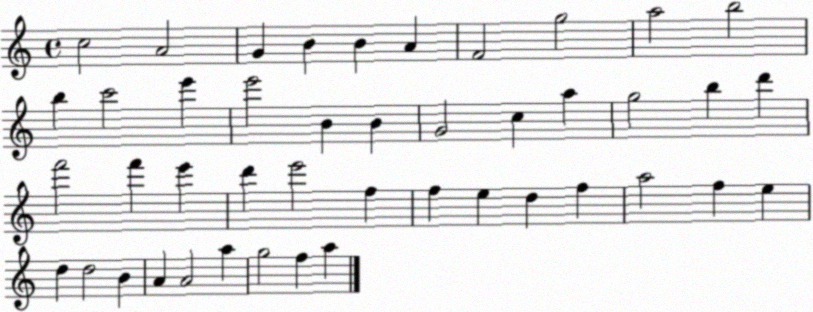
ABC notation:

X:1
T:
M:C
L:1/8
K:C
c4 A4 | G2 B2 B2 A2 | F4 g4 | a4 b4 |
b2 c'4 e'2 | e'4 B2 B2 | G4 c2 a2 | g4 b2 d'2 |
f'4 f'2 e'2 | d'2 e'4 f2 | f2 e2 d2 f2 | a4 f2 e2 |
d2 d4 B2 | A2 A4 a2 | g4 f2 a2 |]